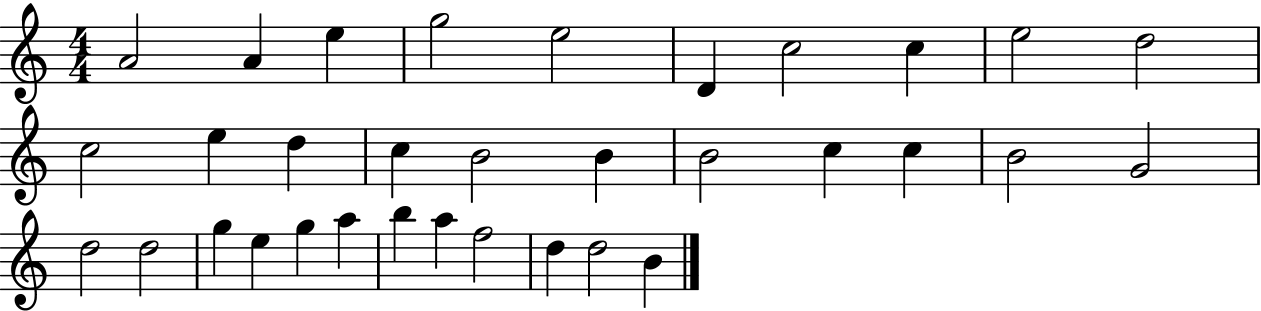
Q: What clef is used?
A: treble